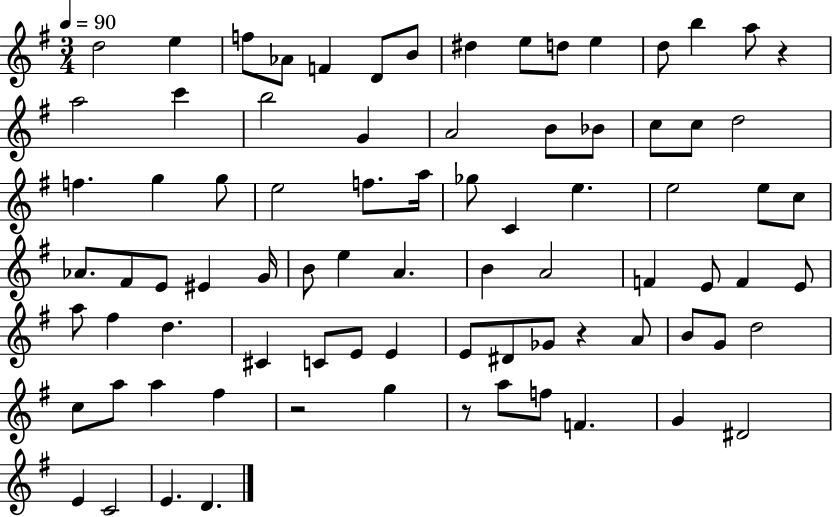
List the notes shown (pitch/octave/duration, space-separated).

D5/h E5/q F5/e Ab4/e F4/q D4/e B4/e D#5/q E5/e D5/e E5/q D5/e B5/q A5/e R/q A5/h C6/q B5/h G4/q A4/h B4/e Bb4/e C5/e C5/e D5/h F5/q. G5/q G5/e E5/h F5/e. A5/s Gb5/e C4/q E5/q. E5/h E5/e C5/e Ab4/e. F#4/e E4/e E#4/q G4/s B4/e E5/q A4/q. B4/q A4/h F4/q E4/e F4/q E4/e A5/e F#5/q D5/q. C#4/q C4/e E4/e E4/q E4/e D#4/e Gb4/e R/q A4/e B4/e G4/e D5/h C5/e A5/e A5/q F#5/q R/h G5/q R/e A5/e F5/e F4/q. G4/q D#4/h E4/q C4/h E4/q. D4/q.